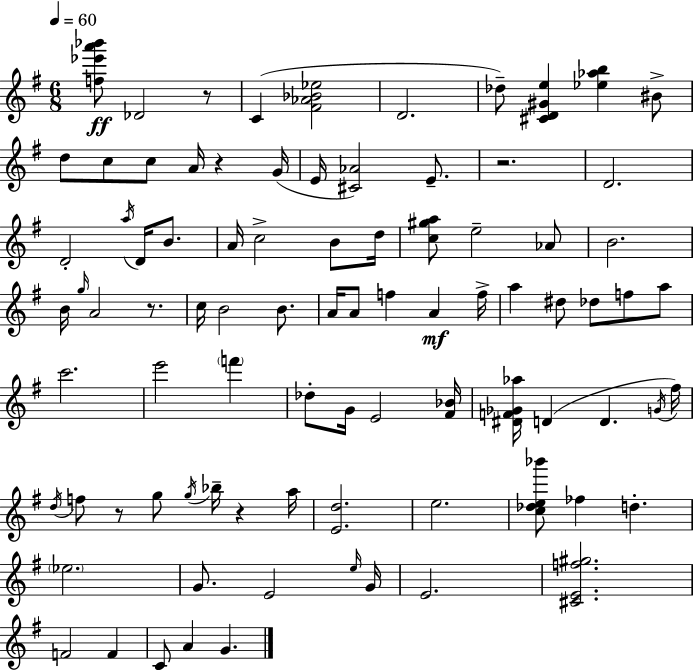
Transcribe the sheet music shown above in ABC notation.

X:1
T:
M:6/8
L:1/8
Q:1/4=60
K:G
!ff![=f_e'a'_b'] _D4 z | (C2 [F_A_B_e]4 | D6 | !tenuto!_d) [^C=D^Ge]2 [_e_ab]2 !accent!^B |
d c c A/2 z2 (G/2 | E/2 [^C_A]4) !tenuto!E3/2 | z6 | D6 |
.D4 {/a/2} D/2 B3/2 | A/2 !accent!c4 B d/2 | [c^ga] !tenuto!e4 _A | B6 |
B/2 {g/2} A4 z3/2 | c/2 B4 B3/2 | A/2 A =f2 !mf!A2 !accent!=f/2 | a2 ^d _d =f a |
c'6 | e'4 =f'2 | ._d G/2 E4 [F_B]/2 | [^D=F_G_a]/2 (=D2 =D3 {/=G/2} ^f/2) |
{/d/2} =f z g {/g/2} !tenuto!_b/2 z2 a/2 | [Ed]6 | e6 | [c_de_b'] _f2 .=d3 |
_e6 | G3/2 E4 {e/2} G/2 | E6 | [^CE=f^g]6 |
=F4 =F2 | C A2 G3 |]